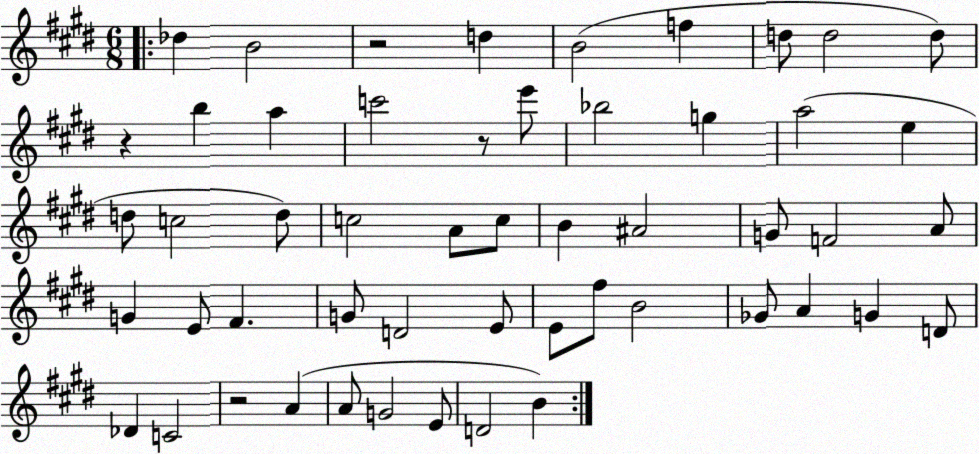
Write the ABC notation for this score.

X:1
T:
M:6/8
L:1/8
K:E
|: _d2 B4 | z4 =d2 | (B4 =f2 | =d =d4 =d) |
z2 b2 a2 | =c'4 z e' | _b4 =g2 | (a4 e2 |
=d =c4 =d) | =c4 A =c | B2 ^A4 | =G =F4 A |
=G2 E F3 | =G =D4 E | E f B4 | _G A2 =G2 =D |
_D2 =C4 | z4 (A2 | A =G4 E | =D4 B2) :|